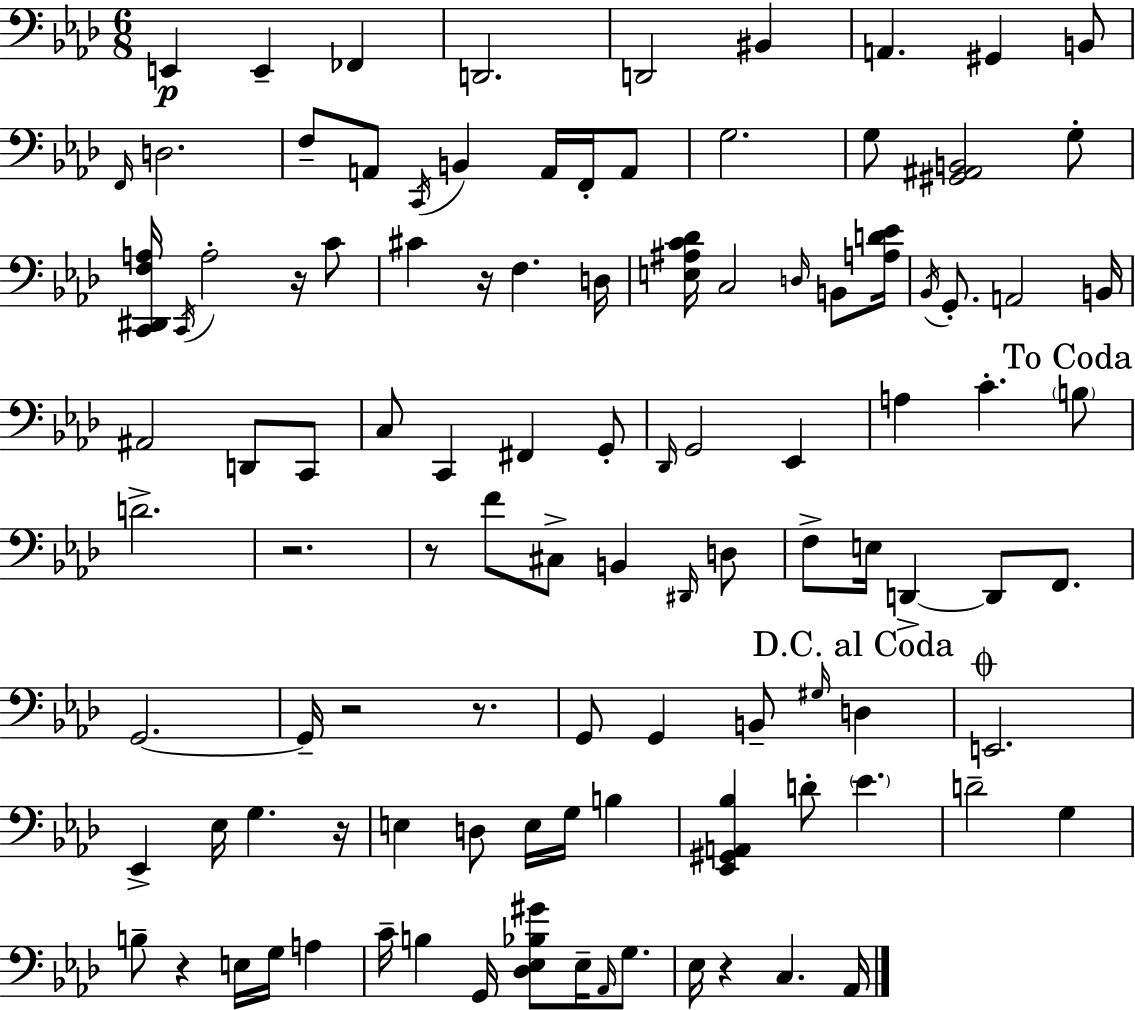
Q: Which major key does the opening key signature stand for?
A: Ab major